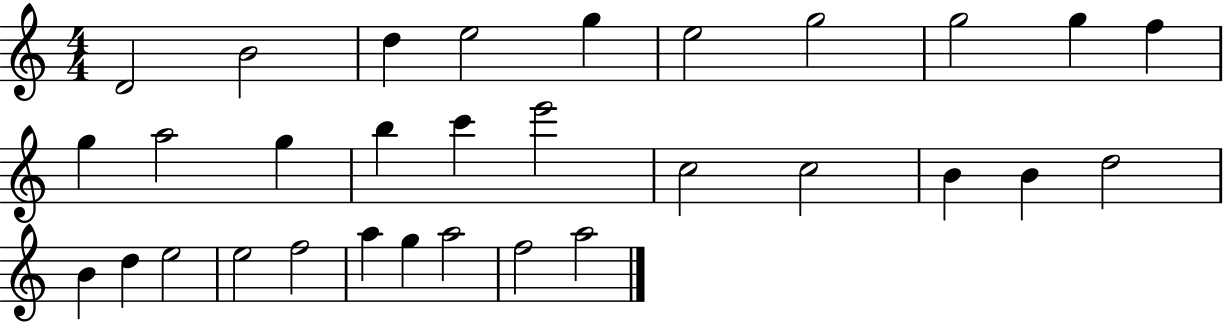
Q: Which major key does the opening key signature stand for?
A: C major